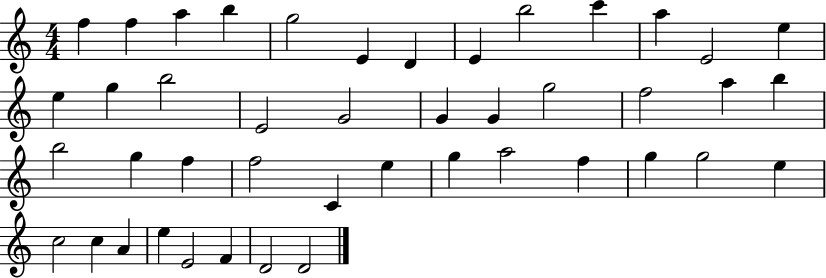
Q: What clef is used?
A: treble